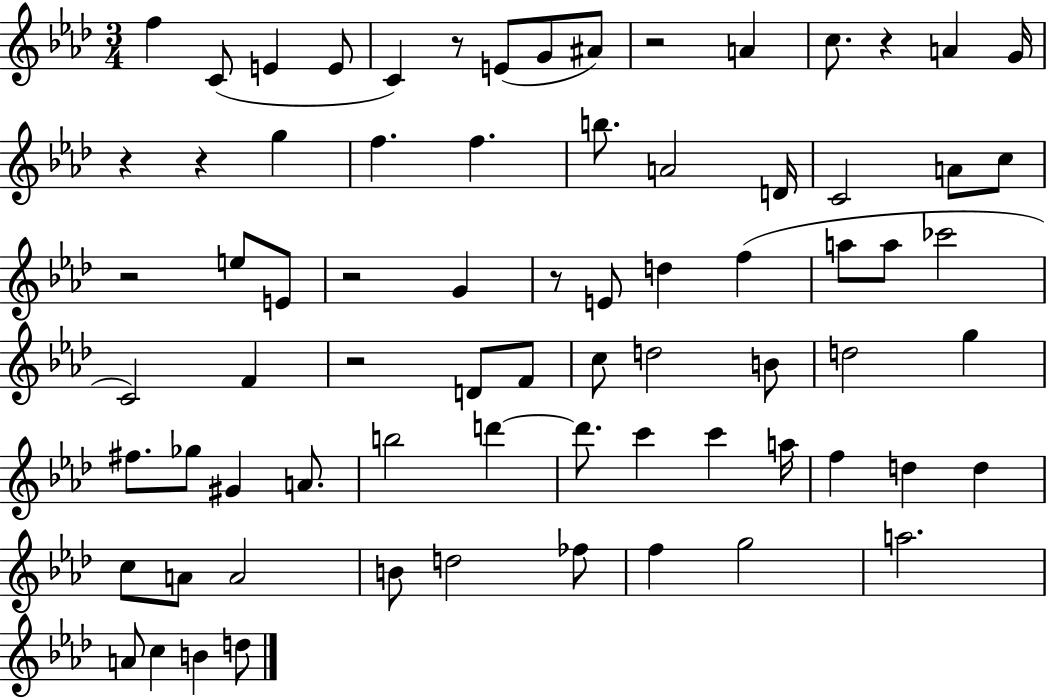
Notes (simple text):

F5/q C4/e E4/q E4/e C4/q R/e E4/e G4/e A#4/e R/h A4/q C5/e. R/q A4/q G4/s R/q R/q G5/q F5/q. F5/q. B5/e. A4/h D4/s C4/h A4/e C5/e R/h E5/e E4/e R/h G4/q R/e E4/e D5/q F5/q A5/e A5/e Cb6/h C4/h F4/q R/h D4/e F4/e C5/e D5/h B4/e D5/h G5/q F#5/e. Gb5/e G#4/q A4/e. B5/h D6/q D6/e. C6/q C6/q A5/s F5/q D5/q D5/q C5/e A4/e A4/h B4/e D5/h Fb5/e F5/q G5/h A5/h. A4/e C5/q B4/q D5/e